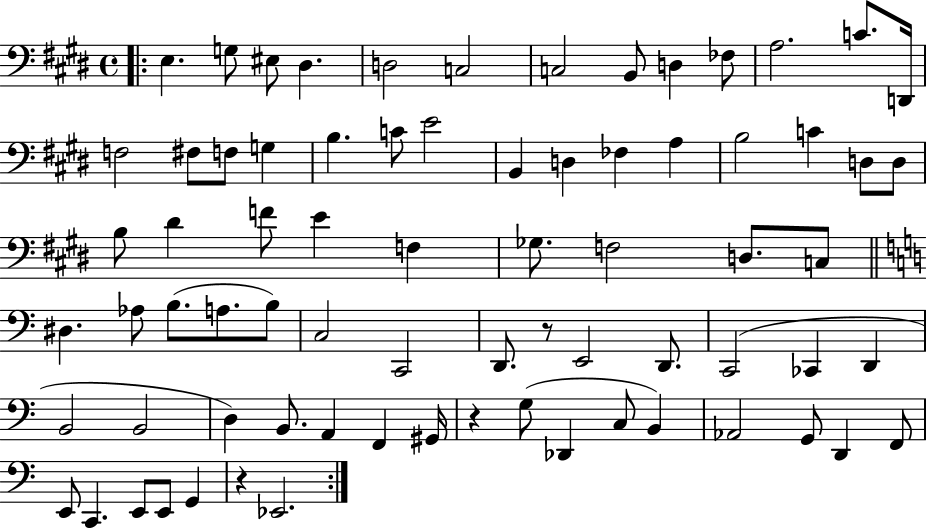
E3/q. G3/e E#3/e D#3/q. D3/h C3/h C3/h B2/e D3/q Fb3/e A3/h. C4/e. D2/s F3/h F#3/e F3/e G3/q B3/q. C4/e E4/h B2/q D3/q Fb3/q A3/q B3/h C4/q D3/e D3/e B3/e D#4/q F4/e E4/q F3/q Gb3/e. F3/h D3/e. C3/e D#3/q. Ab3/e B3/e. A3/e. B3/e C3/h C2/h D2/e. R/e E2/h D2/e. C2/h Cb2/q D2/q B2/h B2/h D3/q B2/e. A2/q F2/q G#2/s R/q G3/e Db2/q C3/e B2/q Ab2/h G2/e D2/q F2/e E2/e C2/q. E2/e E2/e G2/q R/q Eb2/h.